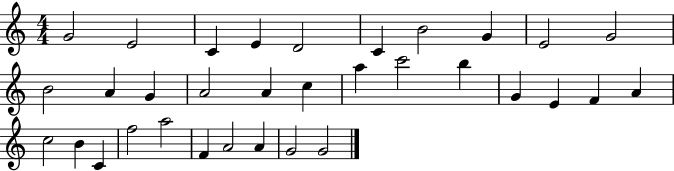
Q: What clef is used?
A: treble